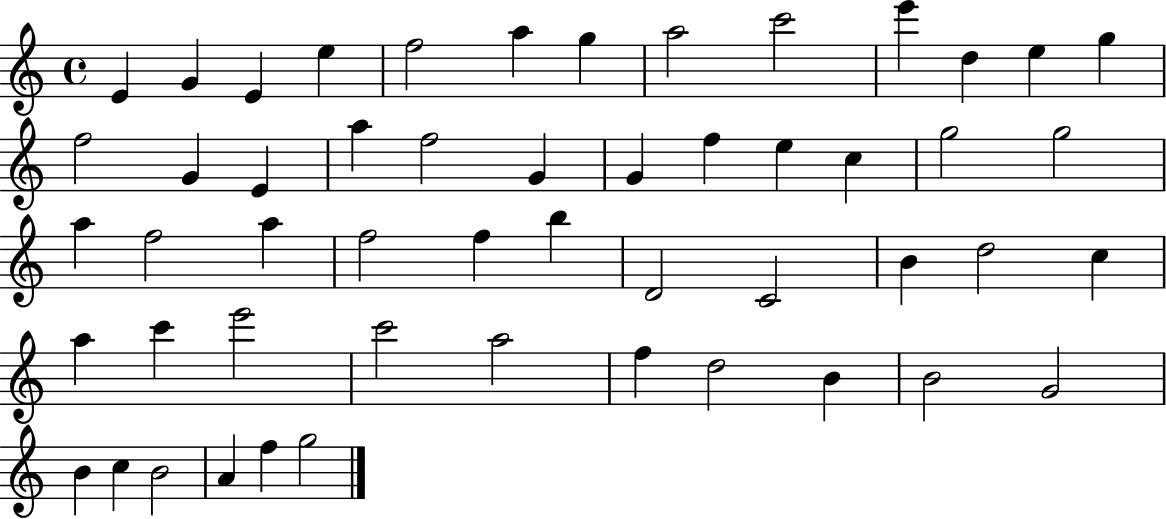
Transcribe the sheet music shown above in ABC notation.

X:1
T:
M:C
L:1/8
K:C
E2 G2 E2 e2 | f4 a2 g2 | a4 c'4 | e'2 d2 e2 g2 |
f4 G2 E2 | a2 f4 G2 | G2 f2 e2 c2 | g4 g4 |
a2 f4 a2 | f4 f2 b2 | D4 C4 | B2 d4 c2 |
a2 c'2 e'4 | c'4 a4 | f2 d4 B2 | B4 G4 |
B2 c2 B4 | A2 f2 g4 |]